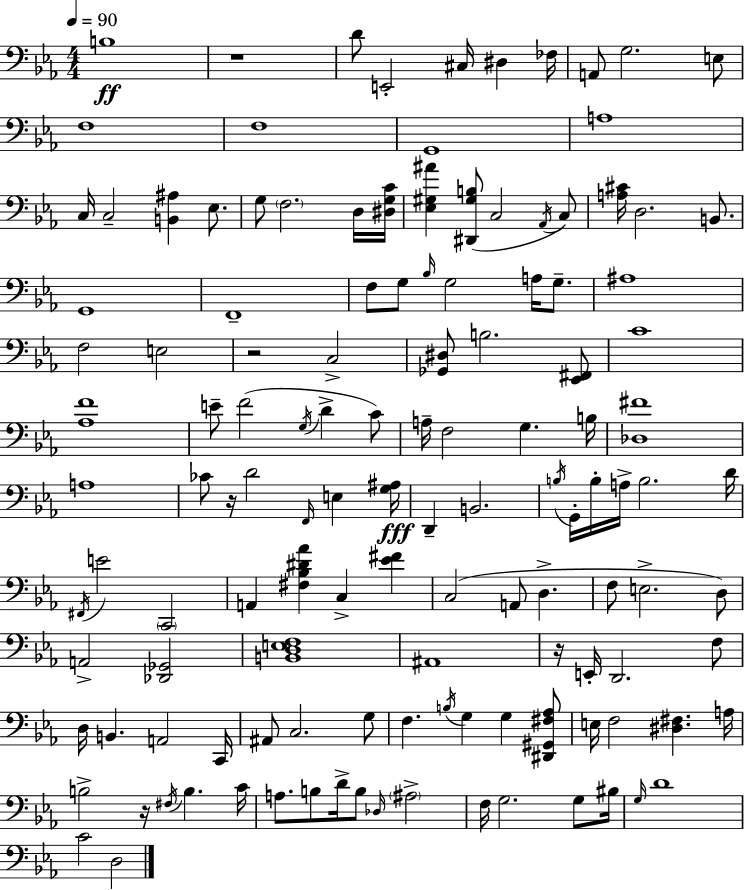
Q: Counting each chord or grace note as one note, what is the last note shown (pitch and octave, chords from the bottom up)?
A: D3